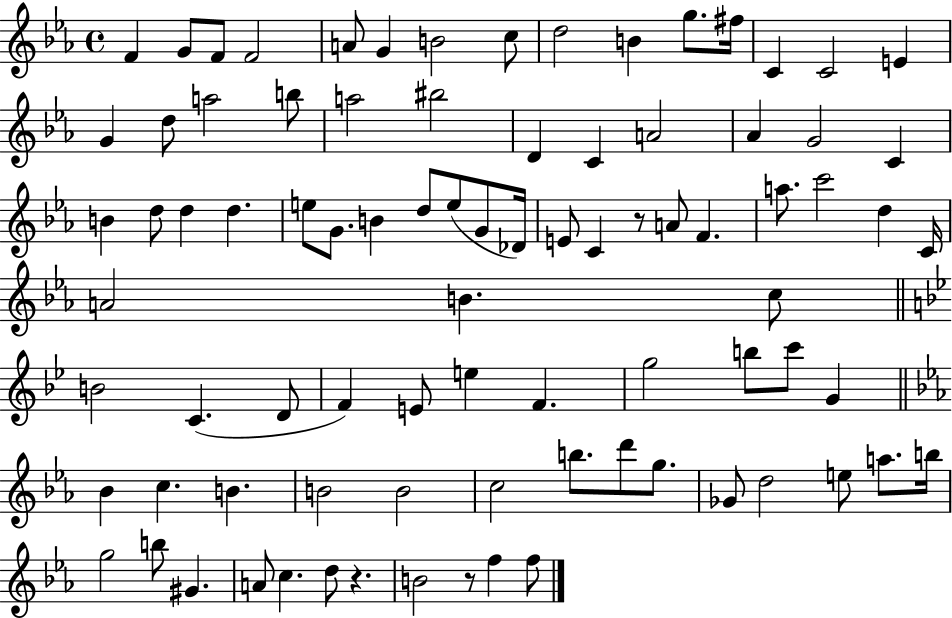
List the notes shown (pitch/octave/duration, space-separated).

F4/q G4/e F4/e F4/h A4/e G4/q B4/h C5/e D5/h B4/q G5/e. F#5/s C4/q C4/h E4/q G4/q D5/e A5/h B5/e A5/h B#5/h D4/q C4/q A4/h Ab4/q G4/h C4/q B4/q D5/e D5/q D5/q. E5/e G4/e. B4/q D5/e E5/e G4/e Db4/s E4/e C4/q R/e A4/e F4/q. A5/e. C6/h D5/q C4/s A4/h B4/q. C5/e B4/h C4/q. D4/e F4/q E4/e E5/q F4/q. G5/h B5/e C6/e G4/q Bb4/q C5/q. B4/q. B4/h B4/h C5/h B5/e. D6/e G5/e. Gb4/e D5/h E5/e A5/e. B5/s G5/h B5/e G#4/q. A4/e C5/q. D5/e R/q. B4/h R/e F5/q F5/e